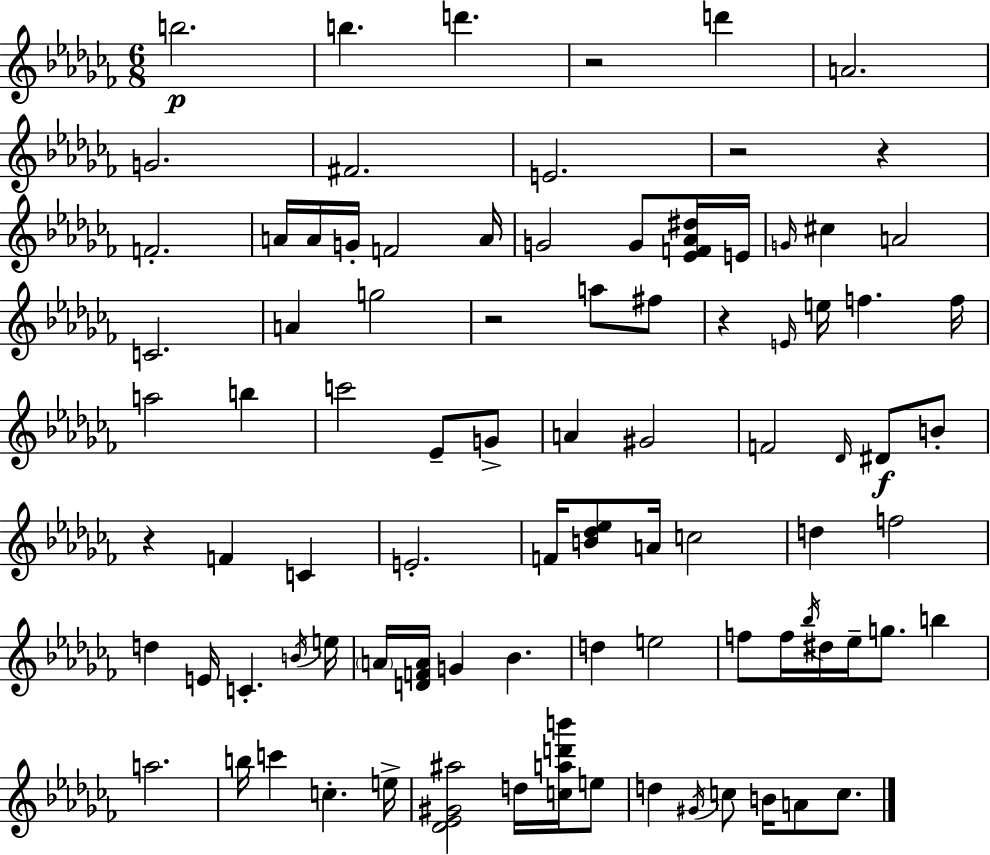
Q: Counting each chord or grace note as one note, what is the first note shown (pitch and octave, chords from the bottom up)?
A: B5